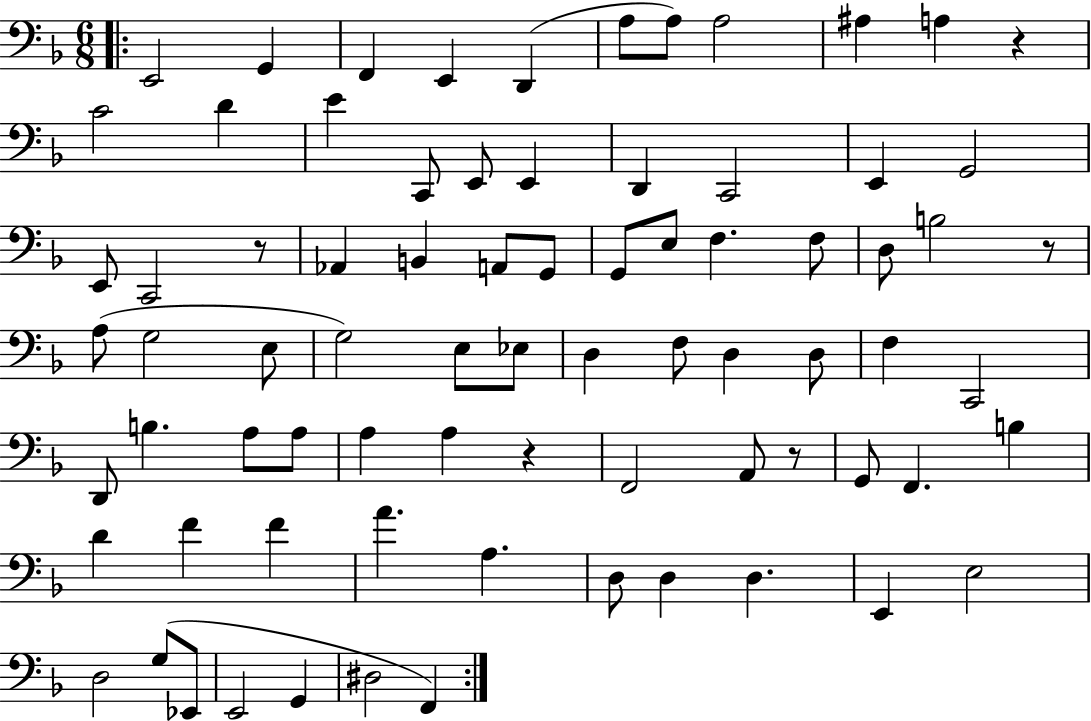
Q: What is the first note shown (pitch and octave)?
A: E2